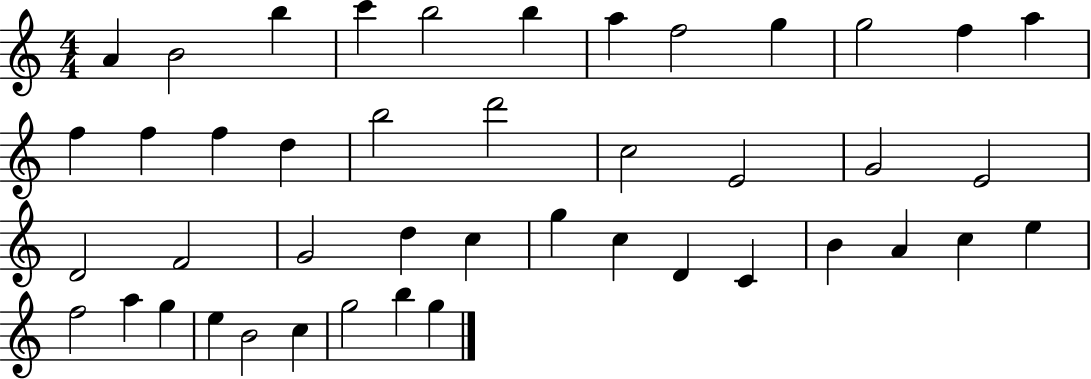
{
  \clef treble
  \numericTimeSignature
  \time 4/4
  \key c \major
  a'4 b'2 b''4 | c'''4 b''2 b''4 | a''4 f''2 g''4 | g''2 f''4 a''4 | \break f''4 f''4 f''4 d''4 | b''2 d'''2 | c''2 e'2 | g'2 e'2 | \break d'2 f'2 | g'2 d''4 c''4 | g''4 c''4 d'4 c'4 | b'4 a'4 c''4 e''4 | \break f''2 a''4 g''4 | e''4 b'2 c''4 | g''2 b''4 g''4 | \bar "|."
}